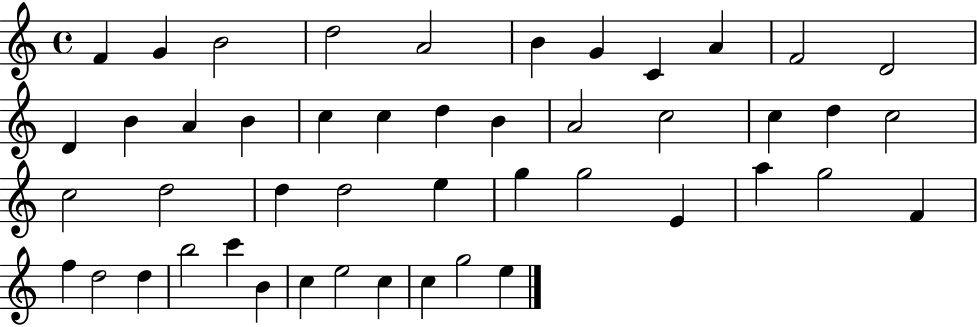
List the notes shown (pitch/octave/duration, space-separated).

F4/q G4/q B4/h D5/h A4/h B4/q G4/q C4/q A4/q F4/h D4/h D4/q B4/q A4/q B4/q C5/q C5/q D5/q B4/q A4/h C5/h C5/q D5/q C5/h C5/h D5/h D5/q D5/h E5/q G5/q G5/h E4/q A5/q G5/h F4/q F5/q D5/h D5/q B5/h C6/q B4/q C5/q E5/h C5/q C5/q G5/h E5/q